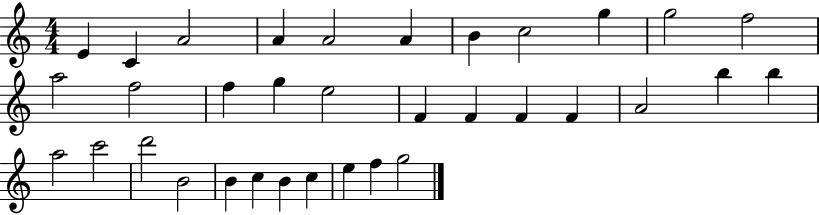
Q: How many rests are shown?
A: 0